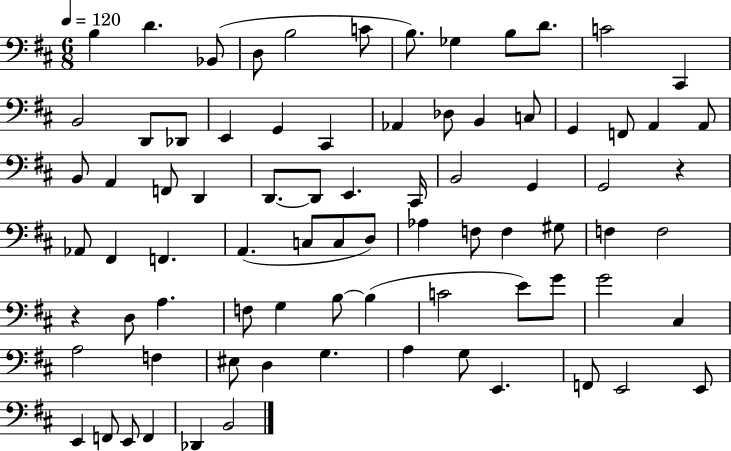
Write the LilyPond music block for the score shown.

{
  \clef bass
  \numericTimeSignature
  \time 6/8
  \key d \major
  \tempo 4 = 120
  b4 d'4. bes,8( | d8 b2 c'8 | b8.) ges4 b8 d'8. | c'2 cis,4 | \break b,2 d,8 des,8 | e,4 g,4 cis,4 | aes,4 des8 b,4 c8 | g,4 f,8 a,4 a,8 | \break b,8 a,4 f,8 d,4 | d,8.~ d,8 e,4. cis,16 | b,2 g,4 | g,2 r4 | \break aes,8 fis,4 f,4. | a,4.( c8 c8 d8) | aes4 f8 f4 gis8 | f4 f2 | \break r4 d8 a4. | f8 g4 b8~ b4( | c'2 e'8) g'8 | g'2 cis4 | \break a2 f4 | eis8 d4 g4. | a4 g8 e,4. | f,8 e,2 e,8 | \break e,4 f,8 e,8 f,4 | des,4 b,2 | \bar "|."
}